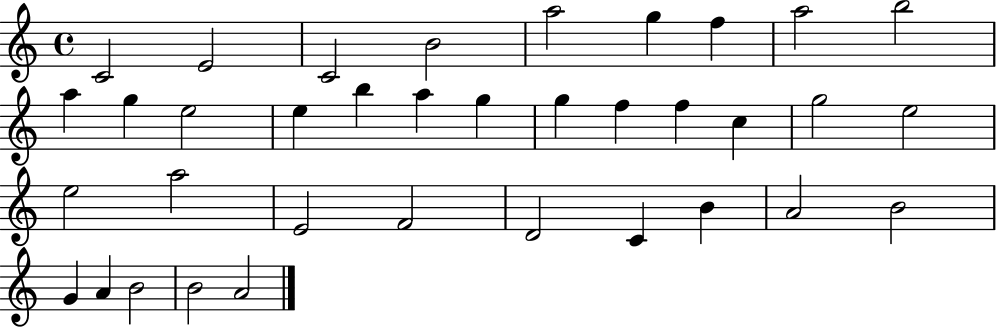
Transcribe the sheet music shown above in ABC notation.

X:1
T:
M:C
L:1/8
K:C
C4 E4 | C4 B4 | a4 g2 f2 | a4 b4 |
a2 g2 e4 | e2 b2 a2 g2 | g2 f2 f2 c2 | g4 e4 |
e4 a4 | E4 F4 | D4 C2 B2 | A4 B4 |
G2 A2 B4 | B4 A4 |]